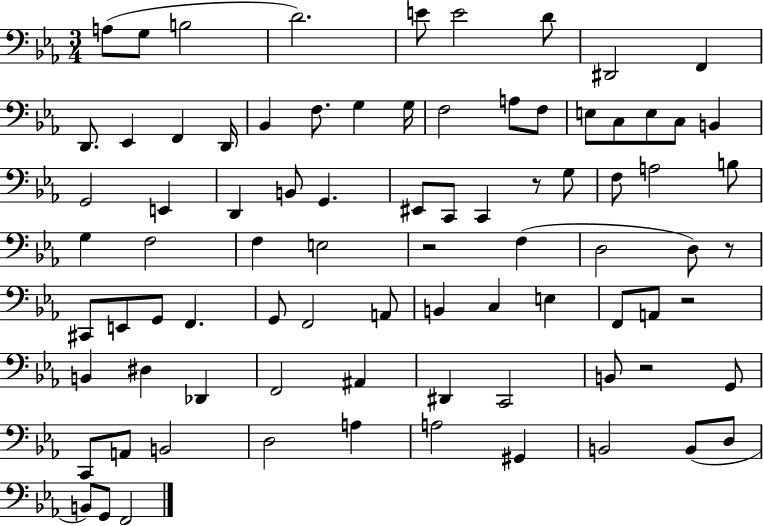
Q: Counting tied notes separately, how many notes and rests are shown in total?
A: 83